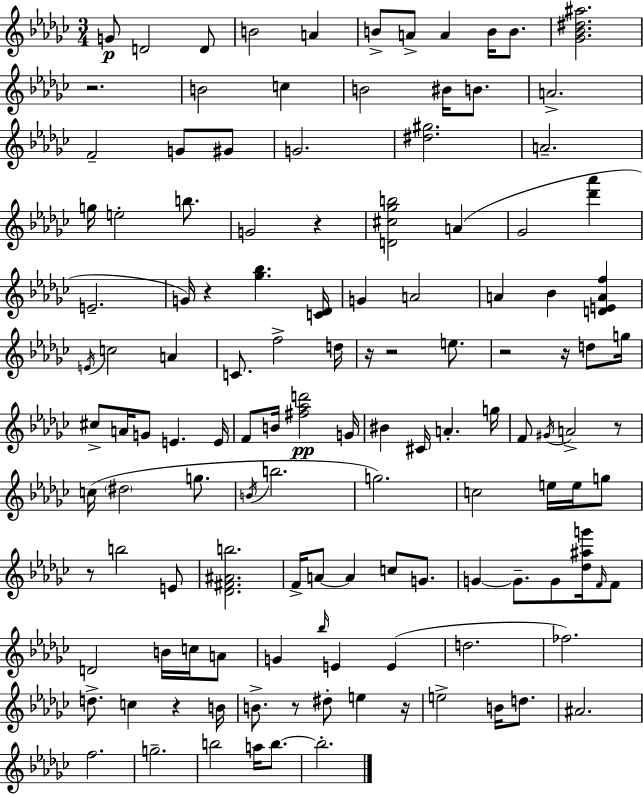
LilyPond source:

{
  \clef treble
  \numericTimeSignature
  \time 3/4
  \key ees \minor
  g'8\p d'2 d'8 | b'2 a'4 | b'8-> a'8-> a'4 b'16 b'8. | <ges' bes' dis'' ais''>2. | \break r2. | b'2 c''4 | b'2 bis'16 b'8. | a'2.-> | \break f'2-- g'8 gis'8 | g'2. | <dis'' gis''>2. | a'2.-- | \break g''16 e''2-. b''8. | g'2 r4 | <d' cis'' ges'' b''>2 a'4( | ges'2 <des''' aes'''>4 | \break e'2.-- | g'16) r4 <ges'' bes''>4. <c' des'>16 | g'4 a'2 | a'4 bes'4 <d' e' a' f''>4 | \break \acciaccatura { e'16 } c''2 a'4 | c'8. f''2-> d''16 | r16 r2 e''8. | r2 r16 d''8 g''16 | \break cis''8-> a'16 g'8 e'4. e'16 | f'8 b'16 <fis'' aes'' d'''>2\pp g'16 | bis'4 cis'16 a'4.-. g''16 | f'8 \acciaccatura { gis'16 } a'2-> r8 | \break c''16( \parenthesize dis''2 g''8. | \acciaccatura { b'16 } b''2. | g''2.) | c''2 e''16 e''16 g''8 | \break r8 b''2 e'8 | <des' fis' ais' b''>2. | f'16-> a'8~ a'4 c''8 g'8. | g'4~ g'8.-- g'8 <des'' ais'' g'''>16 \grace { f'16 } f'8 | \break d'2 b'16 c''16 a'8 | g'4 \grace { bes''16 } e'4 e'4( | d''2. | fes''2.) | \break d''8.-> c''4 r4 b'16 | b'8.-> r8 dis''8-. e''4 r16 | e''2-> b'16 d''8. | ais'2. | \break f''2. | g''2.-- | b''2 a''16 b''8.~ | b''2.-. | \break \bar "|."
}